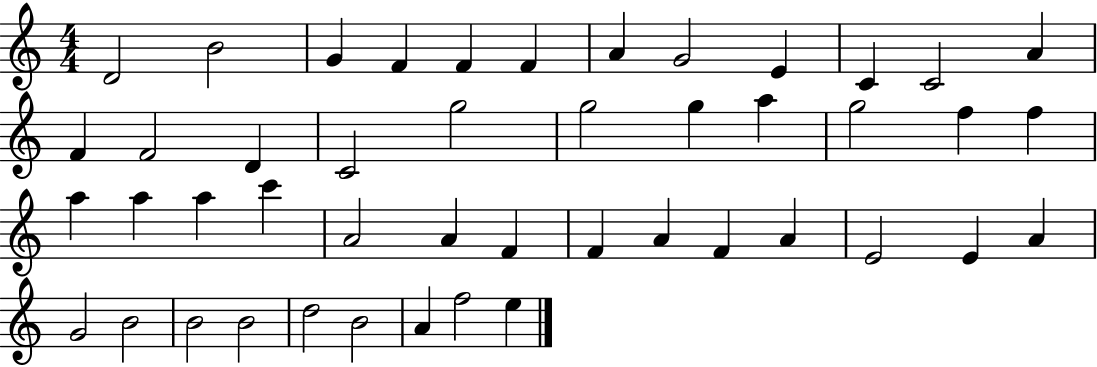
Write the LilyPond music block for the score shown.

{
  \clef treble
  \numericTimeSignature
  \time 4/4
  \key c \major
  d'2 b'2 | g'4 f'4 f'4 f'4 | a'4 g'2 e'4 | c'4 c'2 a'4 | \break f'4 f'2 d'4 | c'2 g''2 | g''2 g''4 a''4 | g''2 f''4 f''4 | \break a''4 a''4 a''4 c'''4 | a'2 a'4 f'4 | f'4 a'4 f'4 a'4 | e'2 e'4 a'4 | \break g'2 b'2 | b'2 b'2 | d''2 b'2 | a'4 f''2 e''4 | \break \bar "|."
}